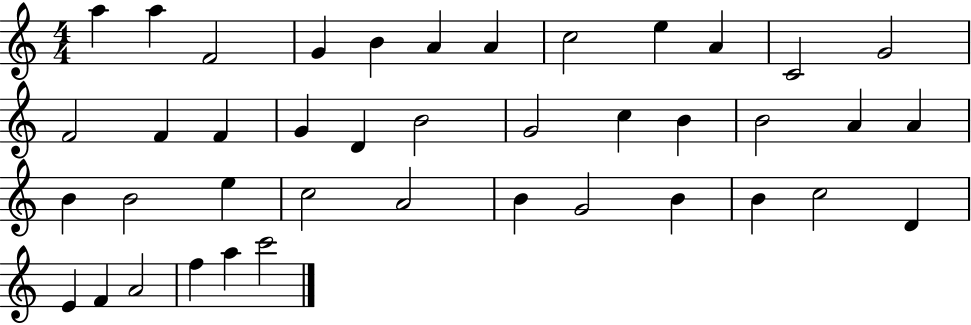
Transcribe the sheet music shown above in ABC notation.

X:1
T:
M:4/4
L:1/8
K:C
a2 a2 F4 | G2 B2 A2 A2 | c4 e2 A2 | C4 G4 |
F4 F2 F2 | G2 D2 B4 | G4 c2 B2 | B4 A2 A2 |
B2 B4 e2 | c4 A4 | B2 G4 B2 | B2 c4 D2 |
E2 F2 A4 | f2 a2 c'4 |]